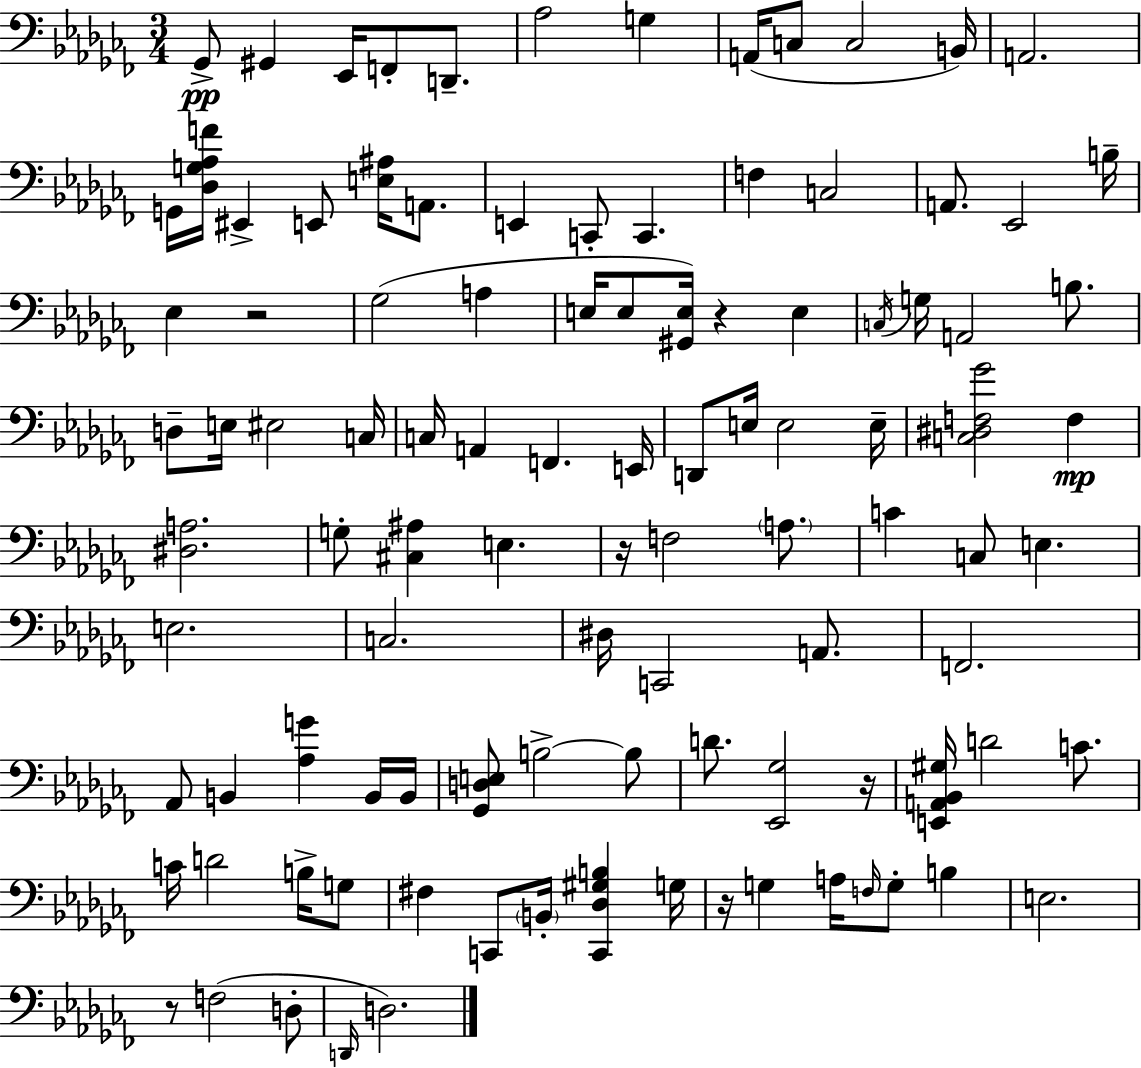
Gb2/e G#2/q Eb2/s F2/e D2/e. Ab3/h G3/q A2/s C3/e C3/h B2/s A2/h. G2/s [Db3,G3,Ab3,F4]/s E#2/q E2/e [E3,A#3]/s A2/e. E2/q C2/e C2/q. F3/q C3/h A2/e. Eb2/h B3/s Eb3/q R/h Gb3/h A3/q E3/s E3/e [G#2,E3]/s R/q E3/q {C3/s} G3/s A2/h B3/e. D3/e E3/s E#3/h C3/s C3/s A2/q F2/q. E2/s D2/e E3/s E3/h E3/s [C3,D#3,F3,Gb4]/h F3/q [D#3,A3]/h. G3/e [C#3,A#3]/q E3/q. R/s F3/h A3/e. C4/q C3/e E3/q. E3/h. C3/h. D#3/s C2/h A2/e. F2/h. Ab2/e B2/q [Ab3,G4]/q B2/s B2/s [Gb2,D3,E3]/e B3/h B3/e D4/e. [Eb2,Gb3]/h R/s [E2,A2,Bb2,G#3]/s D4/h C4/e. C4/s D4/h B3/s G3/e F#3/q C2/e B2/s [C2,Db3,G#3,B3]/q G3/s R/s G3/q A3/s {F3/s} G3/e B3/q E3/h. R/e F3/h D3/e {D2/s} D3/h.